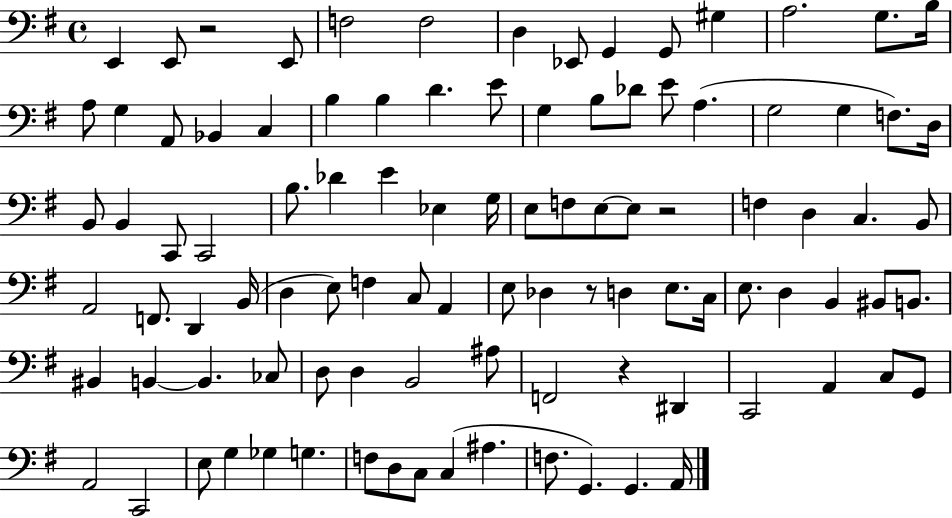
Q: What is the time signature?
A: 4/4